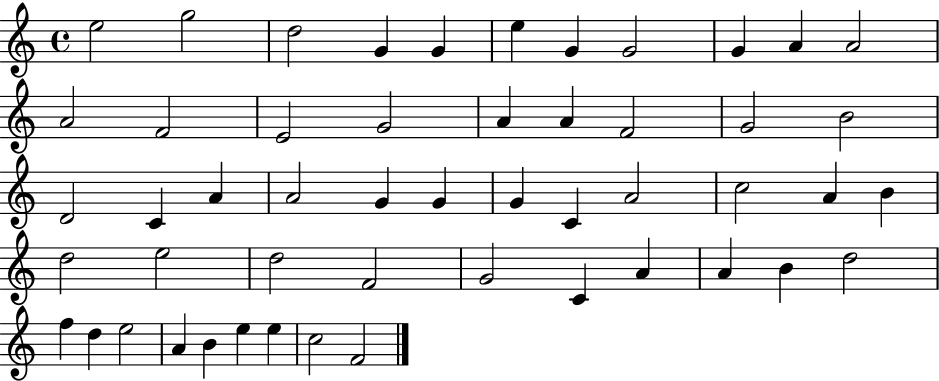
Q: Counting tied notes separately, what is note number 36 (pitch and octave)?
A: F4